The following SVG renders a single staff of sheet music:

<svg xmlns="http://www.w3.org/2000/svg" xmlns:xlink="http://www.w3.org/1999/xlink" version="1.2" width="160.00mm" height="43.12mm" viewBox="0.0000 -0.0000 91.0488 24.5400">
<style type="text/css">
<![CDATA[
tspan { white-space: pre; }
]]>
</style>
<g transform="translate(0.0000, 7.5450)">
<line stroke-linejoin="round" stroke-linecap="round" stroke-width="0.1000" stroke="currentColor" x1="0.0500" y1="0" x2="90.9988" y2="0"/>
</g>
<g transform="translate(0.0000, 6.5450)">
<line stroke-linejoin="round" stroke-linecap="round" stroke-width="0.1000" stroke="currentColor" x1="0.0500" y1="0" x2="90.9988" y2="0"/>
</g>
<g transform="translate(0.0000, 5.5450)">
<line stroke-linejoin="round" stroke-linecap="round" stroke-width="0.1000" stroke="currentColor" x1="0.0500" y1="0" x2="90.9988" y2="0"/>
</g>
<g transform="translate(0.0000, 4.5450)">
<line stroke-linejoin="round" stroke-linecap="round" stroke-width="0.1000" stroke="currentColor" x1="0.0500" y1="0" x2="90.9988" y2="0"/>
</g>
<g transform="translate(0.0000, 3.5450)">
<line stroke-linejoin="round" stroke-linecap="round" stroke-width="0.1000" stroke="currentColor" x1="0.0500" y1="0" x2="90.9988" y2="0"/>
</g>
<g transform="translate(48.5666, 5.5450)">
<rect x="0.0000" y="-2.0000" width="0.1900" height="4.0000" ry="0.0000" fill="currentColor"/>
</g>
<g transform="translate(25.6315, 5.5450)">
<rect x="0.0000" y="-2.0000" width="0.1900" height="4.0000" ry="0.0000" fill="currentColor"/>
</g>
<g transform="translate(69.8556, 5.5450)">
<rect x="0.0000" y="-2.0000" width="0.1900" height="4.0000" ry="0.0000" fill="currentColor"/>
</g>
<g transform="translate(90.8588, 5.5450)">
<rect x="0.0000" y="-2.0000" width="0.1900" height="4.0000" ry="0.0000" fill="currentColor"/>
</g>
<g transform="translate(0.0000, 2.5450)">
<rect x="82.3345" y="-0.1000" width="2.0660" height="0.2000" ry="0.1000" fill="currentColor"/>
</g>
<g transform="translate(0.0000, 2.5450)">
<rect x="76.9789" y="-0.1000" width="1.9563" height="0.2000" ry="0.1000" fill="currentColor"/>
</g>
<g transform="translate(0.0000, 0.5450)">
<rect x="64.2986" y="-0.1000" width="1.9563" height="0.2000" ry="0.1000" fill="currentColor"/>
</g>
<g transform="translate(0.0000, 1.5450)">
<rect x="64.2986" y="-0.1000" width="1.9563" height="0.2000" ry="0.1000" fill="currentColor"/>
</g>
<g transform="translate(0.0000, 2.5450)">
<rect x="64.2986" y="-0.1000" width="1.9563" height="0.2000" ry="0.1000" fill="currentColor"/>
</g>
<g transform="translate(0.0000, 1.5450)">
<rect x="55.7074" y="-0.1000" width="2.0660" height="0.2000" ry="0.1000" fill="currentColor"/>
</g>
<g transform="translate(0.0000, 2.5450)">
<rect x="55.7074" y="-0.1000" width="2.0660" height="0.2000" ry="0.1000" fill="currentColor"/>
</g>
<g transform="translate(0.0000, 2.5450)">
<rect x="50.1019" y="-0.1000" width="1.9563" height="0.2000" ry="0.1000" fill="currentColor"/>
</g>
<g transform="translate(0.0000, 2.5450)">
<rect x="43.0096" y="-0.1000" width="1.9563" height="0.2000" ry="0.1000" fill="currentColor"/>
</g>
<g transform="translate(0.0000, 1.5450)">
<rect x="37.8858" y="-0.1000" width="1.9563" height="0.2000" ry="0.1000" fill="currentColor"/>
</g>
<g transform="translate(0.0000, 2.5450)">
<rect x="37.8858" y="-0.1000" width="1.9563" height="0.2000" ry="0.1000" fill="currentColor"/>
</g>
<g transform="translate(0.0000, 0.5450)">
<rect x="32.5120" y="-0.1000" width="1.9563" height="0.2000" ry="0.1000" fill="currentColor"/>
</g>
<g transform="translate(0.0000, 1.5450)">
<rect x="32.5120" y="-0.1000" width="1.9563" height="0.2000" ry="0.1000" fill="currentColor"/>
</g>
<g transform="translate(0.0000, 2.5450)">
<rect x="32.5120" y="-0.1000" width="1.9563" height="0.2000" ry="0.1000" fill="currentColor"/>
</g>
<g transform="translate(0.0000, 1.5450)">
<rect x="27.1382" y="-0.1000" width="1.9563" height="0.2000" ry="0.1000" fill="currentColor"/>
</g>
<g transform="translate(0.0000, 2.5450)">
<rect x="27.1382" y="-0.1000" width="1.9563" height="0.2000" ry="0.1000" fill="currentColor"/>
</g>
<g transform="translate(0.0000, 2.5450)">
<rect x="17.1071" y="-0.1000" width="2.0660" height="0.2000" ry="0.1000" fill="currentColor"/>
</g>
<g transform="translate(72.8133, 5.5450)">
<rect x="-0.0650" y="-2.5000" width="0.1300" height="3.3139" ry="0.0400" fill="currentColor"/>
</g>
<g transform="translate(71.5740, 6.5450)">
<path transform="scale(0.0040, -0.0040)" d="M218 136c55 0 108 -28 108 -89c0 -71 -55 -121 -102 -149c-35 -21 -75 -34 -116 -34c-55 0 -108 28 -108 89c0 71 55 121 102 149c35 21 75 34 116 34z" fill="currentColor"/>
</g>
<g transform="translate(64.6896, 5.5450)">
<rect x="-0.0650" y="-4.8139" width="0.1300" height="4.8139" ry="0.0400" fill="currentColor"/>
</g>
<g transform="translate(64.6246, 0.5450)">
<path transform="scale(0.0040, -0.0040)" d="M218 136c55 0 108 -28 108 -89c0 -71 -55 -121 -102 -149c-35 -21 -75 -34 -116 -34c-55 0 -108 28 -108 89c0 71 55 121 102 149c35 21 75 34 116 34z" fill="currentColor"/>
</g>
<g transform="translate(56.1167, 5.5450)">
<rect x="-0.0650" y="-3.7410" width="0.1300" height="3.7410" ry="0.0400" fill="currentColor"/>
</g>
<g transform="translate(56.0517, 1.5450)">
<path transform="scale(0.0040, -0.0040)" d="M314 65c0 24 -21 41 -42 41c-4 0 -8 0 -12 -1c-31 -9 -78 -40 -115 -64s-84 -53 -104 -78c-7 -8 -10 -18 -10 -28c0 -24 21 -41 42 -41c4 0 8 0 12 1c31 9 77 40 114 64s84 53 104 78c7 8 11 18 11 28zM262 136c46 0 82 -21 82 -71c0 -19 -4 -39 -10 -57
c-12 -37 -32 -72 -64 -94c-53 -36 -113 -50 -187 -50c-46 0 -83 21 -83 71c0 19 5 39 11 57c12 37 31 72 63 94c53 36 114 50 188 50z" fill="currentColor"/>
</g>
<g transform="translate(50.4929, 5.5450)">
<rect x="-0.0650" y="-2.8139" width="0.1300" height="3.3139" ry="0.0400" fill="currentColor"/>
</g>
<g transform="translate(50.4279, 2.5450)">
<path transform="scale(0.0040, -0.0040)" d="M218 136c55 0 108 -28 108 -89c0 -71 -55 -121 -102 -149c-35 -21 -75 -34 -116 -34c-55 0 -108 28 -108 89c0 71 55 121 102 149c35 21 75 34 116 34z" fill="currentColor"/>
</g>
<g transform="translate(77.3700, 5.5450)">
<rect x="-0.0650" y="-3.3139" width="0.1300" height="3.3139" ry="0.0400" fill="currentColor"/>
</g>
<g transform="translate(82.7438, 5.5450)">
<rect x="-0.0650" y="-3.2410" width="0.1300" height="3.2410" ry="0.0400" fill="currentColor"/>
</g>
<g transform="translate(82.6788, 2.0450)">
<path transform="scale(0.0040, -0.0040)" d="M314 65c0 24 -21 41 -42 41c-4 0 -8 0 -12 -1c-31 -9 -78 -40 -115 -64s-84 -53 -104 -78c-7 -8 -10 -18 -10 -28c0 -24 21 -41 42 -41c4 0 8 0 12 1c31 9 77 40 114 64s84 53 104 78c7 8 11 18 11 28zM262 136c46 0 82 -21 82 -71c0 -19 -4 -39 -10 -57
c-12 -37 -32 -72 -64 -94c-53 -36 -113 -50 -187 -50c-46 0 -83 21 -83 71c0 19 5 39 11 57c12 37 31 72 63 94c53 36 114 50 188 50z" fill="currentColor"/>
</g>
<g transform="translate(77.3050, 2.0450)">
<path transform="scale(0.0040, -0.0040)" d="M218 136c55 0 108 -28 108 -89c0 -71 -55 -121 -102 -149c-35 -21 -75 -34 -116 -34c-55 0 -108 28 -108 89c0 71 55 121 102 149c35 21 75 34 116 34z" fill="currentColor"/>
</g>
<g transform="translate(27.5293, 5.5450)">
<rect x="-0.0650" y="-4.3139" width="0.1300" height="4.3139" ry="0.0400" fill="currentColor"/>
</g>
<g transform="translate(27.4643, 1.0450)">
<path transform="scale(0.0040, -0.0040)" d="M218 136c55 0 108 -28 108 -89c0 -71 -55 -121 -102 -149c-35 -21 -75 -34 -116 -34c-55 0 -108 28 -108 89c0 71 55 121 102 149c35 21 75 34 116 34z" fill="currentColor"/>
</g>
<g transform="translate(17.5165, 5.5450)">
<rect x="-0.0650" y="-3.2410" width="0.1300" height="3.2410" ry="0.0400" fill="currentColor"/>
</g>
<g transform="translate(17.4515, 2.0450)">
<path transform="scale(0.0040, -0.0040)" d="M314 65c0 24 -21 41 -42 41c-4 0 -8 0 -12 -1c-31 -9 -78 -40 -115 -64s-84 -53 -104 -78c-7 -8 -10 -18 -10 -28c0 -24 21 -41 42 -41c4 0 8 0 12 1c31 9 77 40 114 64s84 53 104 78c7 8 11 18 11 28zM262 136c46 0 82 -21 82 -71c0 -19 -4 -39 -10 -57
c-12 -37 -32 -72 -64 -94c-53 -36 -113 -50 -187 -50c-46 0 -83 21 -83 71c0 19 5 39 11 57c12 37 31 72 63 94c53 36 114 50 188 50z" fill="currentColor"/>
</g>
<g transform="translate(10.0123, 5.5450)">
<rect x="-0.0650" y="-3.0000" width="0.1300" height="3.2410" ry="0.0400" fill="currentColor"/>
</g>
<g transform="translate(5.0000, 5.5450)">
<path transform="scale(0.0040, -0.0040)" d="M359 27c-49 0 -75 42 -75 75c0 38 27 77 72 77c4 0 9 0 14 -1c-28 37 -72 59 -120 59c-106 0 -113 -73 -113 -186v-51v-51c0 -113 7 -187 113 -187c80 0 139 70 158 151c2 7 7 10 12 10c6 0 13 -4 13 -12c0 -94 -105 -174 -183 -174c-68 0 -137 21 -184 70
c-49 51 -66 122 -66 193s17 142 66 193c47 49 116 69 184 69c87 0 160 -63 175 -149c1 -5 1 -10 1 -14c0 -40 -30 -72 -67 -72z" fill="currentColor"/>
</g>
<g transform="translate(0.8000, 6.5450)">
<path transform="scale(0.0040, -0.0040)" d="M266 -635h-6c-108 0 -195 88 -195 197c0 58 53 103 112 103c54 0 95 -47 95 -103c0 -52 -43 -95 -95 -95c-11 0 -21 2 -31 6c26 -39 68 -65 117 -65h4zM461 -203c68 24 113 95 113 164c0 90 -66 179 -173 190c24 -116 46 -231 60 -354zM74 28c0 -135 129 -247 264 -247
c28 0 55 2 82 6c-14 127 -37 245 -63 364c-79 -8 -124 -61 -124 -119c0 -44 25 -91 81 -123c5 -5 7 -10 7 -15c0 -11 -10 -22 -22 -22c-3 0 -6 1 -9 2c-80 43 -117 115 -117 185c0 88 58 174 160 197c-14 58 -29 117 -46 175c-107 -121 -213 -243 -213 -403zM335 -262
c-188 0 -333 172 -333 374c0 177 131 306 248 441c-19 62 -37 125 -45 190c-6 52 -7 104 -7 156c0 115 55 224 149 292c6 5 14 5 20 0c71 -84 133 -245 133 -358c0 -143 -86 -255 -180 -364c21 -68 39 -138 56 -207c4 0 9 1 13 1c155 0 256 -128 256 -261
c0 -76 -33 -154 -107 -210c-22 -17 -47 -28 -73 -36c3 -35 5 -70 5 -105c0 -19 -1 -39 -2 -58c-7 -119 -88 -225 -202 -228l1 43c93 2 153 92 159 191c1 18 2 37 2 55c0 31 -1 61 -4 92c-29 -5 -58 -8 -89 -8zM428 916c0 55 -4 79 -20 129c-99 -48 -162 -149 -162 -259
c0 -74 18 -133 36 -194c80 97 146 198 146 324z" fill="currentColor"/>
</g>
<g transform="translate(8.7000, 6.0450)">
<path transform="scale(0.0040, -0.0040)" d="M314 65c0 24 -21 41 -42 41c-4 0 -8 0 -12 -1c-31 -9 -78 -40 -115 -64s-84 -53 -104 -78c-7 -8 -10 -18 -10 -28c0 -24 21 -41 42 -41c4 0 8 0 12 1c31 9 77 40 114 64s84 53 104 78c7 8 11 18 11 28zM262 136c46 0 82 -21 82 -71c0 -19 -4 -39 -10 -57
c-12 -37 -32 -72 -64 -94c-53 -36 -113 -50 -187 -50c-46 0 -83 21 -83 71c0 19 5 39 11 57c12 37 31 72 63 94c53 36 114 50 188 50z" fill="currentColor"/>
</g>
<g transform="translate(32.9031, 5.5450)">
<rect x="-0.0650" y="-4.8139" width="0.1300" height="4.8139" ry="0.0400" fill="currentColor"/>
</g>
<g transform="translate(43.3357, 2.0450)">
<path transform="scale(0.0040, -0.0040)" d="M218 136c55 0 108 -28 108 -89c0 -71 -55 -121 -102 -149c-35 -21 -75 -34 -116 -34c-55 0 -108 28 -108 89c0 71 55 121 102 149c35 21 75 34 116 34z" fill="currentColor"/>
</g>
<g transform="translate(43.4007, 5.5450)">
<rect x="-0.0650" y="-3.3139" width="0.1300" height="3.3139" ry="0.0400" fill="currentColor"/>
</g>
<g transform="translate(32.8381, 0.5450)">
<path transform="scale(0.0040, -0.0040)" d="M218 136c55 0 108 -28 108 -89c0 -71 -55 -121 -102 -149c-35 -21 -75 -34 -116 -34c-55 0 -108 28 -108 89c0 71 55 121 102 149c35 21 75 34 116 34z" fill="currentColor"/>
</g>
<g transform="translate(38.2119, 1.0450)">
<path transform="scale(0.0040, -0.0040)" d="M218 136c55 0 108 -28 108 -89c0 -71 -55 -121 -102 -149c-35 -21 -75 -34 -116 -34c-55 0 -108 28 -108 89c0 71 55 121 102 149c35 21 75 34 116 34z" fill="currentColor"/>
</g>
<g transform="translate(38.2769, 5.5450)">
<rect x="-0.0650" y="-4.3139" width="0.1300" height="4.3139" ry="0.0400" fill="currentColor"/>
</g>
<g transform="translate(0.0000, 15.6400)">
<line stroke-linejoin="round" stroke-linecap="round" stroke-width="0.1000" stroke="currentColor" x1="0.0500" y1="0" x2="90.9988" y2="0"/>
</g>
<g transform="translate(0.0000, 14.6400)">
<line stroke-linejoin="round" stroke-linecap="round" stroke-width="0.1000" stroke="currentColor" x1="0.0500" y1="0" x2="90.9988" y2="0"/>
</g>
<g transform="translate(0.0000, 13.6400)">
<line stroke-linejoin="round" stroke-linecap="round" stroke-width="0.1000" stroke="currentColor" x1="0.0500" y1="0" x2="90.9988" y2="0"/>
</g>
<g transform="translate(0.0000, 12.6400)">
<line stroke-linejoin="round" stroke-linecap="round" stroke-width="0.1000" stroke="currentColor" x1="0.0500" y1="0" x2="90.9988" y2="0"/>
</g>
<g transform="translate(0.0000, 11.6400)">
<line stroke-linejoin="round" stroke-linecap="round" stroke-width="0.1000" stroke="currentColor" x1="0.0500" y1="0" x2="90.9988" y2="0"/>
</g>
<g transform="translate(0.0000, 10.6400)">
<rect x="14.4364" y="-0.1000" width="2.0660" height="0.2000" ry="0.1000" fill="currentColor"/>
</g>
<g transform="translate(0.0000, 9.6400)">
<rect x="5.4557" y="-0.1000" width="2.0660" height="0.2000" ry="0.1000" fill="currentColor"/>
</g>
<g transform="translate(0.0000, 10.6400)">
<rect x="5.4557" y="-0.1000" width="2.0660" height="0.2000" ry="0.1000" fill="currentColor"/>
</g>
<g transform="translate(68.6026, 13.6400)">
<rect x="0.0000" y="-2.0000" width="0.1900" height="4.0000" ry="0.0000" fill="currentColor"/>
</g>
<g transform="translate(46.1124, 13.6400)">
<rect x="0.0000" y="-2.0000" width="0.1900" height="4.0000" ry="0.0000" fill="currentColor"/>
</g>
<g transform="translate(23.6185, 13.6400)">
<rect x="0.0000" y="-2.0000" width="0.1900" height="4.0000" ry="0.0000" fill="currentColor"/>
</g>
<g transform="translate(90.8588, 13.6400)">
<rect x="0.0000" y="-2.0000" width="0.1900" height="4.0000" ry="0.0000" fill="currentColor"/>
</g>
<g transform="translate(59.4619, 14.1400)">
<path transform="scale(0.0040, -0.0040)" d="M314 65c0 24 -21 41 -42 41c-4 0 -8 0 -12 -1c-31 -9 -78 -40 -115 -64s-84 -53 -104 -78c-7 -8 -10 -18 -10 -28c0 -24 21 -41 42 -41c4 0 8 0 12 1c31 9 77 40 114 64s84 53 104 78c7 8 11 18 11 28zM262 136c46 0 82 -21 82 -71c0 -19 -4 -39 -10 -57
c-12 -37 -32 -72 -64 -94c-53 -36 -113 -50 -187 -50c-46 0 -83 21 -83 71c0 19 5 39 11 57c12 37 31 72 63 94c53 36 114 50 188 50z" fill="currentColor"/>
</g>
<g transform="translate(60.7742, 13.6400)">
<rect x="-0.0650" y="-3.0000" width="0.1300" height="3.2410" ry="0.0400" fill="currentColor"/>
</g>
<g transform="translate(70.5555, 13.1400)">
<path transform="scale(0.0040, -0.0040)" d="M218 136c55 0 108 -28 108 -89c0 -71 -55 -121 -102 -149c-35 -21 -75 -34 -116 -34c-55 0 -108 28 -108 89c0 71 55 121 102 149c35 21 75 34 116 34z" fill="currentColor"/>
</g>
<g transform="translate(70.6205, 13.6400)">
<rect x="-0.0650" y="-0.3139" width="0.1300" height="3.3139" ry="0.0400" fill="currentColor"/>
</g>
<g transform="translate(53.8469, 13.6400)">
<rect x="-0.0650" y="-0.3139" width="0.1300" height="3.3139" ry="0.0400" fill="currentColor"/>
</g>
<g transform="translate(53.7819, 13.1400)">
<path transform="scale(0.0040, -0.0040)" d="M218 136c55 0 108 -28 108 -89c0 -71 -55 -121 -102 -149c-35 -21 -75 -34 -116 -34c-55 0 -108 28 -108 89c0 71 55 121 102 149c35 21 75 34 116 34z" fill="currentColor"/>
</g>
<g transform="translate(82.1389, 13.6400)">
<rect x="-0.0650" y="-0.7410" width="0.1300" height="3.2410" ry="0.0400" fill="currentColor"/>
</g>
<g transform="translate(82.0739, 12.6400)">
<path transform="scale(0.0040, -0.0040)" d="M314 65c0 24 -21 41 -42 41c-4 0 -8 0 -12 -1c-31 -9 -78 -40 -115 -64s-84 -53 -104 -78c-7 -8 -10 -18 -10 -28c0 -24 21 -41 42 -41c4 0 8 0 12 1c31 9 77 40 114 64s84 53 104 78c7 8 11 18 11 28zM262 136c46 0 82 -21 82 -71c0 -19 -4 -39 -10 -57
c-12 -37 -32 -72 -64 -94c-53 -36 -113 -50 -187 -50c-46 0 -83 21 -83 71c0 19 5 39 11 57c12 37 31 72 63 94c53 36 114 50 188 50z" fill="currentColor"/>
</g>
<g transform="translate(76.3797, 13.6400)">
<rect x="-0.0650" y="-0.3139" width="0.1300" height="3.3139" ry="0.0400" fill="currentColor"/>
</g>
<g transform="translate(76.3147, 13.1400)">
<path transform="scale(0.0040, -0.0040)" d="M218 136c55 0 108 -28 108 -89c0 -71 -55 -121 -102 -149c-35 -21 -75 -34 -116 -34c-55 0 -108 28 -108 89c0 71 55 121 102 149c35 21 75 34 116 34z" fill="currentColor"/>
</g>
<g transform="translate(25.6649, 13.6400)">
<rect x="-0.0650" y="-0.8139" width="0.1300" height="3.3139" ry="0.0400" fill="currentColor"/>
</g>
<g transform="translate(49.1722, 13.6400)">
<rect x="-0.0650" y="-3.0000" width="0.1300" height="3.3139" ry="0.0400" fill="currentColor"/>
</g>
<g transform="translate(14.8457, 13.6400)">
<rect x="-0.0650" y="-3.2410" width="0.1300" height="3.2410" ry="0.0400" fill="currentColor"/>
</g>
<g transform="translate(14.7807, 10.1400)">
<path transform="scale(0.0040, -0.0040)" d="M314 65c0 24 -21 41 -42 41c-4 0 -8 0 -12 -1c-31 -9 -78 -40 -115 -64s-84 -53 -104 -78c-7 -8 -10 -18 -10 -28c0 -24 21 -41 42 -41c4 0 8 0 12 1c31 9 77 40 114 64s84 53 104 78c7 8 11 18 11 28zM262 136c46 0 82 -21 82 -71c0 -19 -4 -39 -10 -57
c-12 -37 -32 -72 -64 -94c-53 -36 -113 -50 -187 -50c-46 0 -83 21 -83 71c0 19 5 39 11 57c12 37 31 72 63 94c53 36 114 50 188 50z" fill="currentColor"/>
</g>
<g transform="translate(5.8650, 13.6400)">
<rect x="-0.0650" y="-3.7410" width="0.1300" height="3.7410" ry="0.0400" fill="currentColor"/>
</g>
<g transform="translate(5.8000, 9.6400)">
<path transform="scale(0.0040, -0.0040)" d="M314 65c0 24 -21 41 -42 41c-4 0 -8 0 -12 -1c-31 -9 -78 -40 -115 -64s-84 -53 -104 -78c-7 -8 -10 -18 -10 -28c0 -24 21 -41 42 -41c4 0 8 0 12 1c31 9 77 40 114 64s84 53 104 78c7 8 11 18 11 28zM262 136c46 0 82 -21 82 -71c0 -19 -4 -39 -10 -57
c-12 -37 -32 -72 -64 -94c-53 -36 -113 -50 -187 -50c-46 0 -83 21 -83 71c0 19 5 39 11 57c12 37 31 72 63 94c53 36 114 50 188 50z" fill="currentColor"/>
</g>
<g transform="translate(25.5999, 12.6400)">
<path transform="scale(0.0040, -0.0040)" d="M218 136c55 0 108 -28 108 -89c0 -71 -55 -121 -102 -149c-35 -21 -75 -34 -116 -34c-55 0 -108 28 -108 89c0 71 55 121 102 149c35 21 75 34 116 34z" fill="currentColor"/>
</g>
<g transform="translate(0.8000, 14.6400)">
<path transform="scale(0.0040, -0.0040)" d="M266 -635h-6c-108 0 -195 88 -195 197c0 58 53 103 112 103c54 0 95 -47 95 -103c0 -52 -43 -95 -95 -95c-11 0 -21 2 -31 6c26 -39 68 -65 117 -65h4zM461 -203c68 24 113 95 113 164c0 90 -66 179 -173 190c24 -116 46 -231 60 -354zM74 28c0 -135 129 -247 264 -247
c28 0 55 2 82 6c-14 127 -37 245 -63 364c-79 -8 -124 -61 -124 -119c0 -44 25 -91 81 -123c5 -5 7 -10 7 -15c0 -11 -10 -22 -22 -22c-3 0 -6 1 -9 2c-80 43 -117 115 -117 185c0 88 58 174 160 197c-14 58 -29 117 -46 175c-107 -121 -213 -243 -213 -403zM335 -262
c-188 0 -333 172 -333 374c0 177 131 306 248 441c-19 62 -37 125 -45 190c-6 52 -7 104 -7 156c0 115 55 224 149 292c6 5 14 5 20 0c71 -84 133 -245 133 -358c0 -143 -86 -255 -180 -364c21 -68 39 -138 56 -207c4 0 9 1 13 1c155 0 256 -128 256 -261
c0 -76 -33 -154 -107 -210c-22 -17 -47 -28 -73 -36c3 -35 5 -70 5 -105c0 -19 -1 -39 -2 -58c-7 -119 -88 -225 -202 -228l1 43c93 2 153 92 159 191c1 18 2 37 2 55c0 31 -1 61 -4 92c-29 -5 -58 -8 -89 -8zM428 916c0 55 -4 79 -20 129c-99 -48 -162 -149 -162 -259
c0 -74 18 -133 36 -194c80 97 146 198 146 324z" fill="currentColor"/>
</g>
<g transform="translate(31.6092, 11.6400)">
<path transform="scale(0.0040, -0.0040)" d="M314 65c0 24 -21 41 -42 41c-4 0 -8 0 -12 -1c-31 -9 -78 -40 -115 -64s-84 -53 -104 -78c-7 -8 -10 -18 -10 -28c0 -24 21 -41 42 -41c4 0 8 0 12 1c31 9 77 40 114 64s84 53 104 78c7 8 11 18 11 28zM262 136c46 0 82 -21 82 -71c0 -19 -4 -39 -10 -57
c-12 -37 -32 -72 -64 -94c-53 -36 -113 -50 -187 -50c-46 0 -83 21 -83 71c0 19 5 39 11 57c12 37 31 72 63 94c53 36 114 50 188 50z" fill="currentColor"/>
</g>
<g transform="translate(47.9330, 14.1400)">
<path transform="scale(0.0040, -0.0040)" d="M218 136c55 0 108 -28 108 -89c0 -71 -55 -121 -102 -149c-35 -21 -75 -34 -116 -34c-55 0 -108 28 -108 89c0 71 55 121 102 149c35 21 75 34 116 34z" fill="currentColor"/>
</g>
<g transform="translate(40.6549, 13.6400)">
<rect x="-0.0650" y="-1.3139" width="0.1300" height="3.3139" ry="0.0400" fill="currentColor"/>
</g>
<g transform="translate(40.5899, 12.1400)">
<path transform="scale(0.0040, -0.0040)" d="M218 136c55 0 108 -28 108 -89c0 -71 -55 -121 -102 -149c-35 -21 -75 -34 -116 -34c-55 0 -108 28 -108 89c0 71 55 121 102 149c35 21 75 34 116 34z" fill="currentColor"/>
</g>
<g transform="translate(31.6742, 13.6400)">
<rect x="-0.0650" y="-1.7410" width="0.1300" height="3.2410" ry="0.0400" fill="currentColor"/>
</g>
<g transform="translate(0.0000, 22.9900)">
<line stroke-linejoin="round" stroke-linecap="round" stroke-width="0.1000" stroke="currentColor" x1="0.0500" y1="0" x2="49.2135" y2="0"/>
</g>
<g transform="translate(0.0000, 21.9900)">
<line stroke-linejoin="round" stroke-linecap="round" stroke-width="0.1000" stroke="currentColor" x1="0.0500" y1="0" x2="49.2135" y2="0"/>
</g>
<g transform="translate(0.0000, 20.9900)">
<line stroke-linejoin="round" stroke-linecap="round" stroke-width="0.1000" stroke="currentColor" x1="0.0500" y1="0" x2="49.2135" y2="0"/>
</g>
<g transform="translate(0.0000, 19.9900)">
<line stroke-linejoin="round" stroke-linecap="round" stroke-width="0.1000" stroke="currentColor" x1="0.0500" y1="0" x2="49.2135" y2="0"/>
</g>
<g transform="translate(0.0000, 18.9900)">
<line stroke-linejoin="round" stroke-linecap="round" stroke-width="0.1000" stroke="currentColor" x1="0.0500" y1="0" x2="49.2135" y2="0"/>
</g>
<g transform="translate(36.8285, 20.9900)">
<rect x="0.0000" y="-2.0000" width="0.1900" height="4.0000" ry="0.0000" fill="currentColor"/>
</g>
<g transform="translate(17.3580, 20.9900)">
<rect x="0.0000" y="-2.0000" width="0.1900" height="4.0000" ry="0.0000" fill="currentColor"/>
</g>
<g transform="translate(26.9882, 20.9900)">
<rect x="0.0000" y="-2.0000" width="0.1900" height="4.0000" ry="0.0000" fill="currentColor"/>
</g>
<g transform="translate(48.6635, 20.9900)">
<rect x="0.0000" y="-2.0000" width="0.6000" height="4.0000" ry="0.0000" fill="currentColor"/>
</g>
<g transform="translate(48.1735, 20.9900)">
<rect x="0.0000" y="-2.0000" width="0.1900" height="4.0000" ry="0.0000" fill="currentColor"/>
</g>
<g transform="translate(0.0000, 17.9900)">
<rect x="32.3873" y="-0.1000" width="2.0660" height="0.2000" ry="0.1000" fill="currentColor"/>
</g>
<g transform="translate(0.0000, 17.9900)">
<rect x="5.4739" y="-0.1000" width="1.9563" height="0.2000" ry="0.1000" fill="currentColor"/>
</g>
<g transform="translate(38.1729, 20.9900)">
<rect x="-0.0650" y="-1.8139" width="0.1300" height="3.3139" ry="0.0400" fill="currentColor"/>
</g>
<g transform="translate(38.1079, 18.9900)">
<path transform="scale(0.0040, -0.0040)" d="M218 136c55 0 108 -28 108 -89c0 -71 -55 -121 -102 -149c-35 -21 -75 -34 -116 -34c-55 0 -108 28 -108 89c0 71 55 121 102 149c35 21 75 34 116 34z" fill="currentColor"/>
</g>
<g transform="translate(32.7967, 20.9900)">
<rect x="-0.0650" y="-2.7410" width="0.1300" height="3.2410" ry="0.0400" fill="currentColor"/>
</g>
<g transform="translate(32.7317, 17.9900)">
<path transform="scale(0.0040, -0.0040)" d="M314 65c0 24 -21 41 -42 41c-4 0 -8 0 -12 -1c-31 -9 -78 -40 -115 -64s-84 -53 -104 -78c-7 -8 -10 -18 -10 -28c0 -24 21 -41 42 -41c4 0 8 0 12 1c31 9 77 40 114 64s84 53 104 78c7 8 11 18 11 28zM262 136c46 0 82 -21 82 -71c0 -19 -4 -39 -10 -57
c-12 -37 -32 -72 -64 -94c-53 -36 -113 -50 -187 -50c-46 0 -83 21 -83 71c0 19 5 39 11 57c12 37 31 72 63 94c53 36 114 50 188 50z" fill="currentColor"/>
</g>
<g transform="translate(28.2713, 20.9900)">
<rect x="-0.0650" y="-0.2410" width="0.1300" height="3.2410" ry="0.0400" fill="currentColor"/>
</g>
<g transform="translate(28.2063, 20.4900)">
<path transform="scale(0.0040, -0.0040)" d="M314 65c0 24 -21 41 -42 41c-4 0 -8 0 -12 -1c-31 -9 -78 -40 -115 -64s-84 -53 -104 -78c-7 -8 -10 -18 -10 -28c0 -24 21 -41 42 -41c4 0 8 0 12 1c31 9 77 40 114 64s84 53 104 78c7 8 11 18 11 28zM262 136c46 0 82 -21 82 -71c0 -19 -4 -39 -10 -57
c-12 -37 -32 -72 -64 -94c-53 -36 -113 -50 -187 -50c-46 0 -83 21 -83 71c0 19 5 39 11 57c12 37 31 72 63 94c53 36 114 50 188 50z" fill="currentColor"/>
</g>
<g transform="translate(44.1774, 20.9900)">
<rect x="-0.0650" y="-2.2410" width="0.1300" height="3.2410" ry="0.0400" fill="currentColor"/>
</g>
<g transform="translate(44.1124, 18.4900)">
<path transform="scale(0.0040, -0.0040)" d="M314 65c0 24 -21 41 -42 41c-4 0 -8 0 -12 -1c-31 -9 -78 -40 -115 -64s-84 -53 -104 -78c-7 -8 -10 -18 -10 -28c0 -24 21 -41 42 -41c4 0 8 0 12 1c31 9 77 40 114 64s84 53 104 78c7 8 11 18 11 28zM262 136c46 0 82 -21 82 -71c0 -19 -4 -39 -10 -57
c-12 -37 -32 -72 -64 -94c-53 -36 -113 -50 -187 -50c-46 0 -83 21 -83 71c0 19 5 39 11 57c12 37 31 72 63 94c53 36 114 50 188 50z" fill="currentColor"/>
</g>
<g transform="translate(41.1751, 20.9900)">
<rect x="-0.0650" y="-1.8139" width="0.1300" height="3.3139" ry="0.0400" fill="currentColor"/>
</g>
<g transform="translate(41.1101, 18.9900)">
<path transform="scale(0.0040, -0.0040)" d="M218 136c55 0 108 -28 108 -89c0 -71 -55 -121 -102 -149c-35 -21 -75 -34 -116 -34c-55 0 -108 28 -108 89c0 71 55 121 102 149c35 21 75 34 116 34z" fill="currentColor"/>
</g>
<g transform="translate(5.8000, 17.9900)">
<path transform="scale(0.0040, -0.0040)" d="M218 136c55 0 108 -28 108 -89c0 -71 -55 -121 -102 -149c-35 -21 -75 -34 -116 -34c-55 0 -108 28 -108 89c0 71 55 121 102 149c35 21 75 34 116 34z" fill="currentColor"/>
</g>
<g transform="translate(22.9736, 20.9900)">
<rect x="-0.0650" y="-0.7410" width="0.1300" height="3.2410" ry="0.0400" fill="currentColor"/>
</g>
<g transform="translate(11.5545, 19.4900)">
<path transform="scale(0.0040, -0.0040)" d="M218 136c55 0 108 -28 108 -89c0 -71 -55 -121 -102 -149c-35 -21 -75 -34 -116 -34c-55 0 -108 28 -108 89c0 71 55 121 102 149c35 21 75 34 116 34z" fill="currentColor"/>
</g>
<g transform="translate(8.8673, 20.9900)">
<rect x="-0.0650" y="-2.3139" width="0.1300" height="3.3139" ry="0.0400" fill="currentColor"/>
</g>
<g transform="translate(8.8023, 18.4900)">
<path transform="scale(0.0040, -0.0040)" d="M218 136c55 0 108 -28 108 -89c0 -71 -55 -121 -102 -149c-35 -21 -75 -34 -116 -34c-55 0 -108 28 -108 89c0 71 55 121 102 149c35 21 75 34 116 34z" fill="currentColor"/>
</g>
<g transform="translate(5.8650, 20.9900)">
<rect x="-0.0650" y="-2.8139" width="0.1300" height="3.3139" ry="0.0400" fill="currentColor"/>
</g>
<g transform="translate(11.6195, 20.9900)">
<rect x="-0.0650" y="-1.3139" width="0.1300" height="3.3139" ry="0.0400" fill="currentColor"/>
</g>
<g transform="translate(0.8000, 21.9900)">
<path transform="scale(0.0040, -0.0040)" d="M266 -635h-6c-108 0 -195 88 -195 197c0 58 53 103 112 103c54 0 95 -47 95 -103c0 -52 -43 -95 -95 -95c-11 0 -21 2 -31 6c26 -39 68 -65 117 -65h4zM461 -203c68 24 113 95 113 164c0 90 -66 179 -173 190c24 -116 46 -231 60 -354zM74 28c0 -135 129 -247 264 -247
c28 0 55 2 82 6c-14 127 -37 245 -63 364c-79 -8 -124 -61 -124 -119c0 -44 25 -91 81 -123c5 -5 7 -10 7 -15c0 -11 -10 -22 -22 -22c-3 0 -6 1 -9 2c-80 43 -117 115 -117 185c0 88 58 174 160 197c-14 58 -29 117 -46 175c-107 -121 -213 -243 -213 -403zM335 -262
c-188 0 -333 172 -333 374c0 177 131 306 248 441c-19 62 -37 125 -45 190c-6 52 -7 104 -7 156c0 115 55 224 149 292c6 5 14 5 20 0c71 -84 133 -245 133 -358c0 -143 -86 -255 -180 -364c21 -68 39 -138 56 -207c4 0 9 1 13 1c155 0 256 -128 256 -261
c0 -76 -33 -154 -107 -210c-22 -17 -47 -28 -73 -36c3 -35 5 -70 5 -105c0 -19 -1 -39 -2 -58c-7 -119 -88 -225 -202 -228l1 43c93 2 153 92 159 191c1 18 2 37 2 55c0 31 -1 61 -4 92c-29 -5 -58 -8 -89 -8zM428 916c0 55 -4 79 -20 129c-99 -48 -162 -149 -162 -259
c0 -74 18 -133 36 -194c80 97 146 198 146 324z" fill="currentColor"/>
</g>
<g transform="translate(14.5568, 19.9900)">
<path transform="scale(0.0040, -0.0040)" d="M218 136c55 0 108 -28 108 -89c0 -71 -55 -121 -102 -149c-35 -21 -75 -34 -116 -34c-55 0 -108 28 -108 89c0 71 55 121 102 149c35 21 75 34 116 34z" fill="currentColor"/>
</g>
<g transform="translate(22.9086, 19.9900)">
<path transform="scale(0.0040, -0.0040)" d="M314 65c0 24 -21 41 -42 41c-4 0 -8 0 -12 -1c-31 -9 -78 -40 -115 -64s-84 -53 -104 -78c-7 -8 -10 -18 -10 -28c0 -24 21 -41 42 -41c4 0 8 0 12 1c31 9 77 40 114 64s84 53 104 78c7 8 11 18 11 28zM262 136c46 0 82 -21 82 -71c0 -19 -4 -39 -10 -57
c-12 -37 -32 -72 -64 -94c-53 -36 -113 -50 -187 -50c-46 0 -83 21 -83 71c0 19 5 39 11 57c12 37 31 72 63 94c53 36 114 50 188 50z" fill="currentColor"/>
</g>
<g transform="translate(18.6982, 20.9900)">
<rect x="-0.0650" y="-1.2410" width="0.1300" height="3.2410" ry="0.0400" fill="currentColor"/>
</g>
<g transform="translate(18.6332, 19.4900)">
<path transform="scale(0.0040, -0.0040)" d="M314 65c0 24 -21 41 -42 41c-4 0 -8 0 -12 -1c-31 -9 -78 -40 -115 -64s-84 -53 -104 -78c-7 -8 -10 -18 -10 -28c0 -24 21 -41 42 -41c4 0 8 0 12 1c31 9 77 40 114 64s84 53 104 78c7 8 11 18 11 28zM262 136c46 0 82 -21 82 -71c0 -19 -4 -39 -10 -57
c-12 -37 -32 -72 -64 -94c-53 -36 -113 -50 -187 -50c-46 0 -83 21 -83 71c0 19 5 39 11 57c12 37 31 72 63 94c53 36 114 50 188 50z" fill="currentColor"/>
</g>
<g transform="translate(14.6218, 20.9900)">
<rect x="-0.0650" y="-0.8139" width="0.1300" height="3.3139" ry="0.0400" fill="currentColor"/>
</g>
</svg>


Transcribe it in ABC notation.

X:1
T:
M:C
L:1/8
K:C
A4 b4 | d'2 e'2 d'2 b2 | a2 c'4 e'2 | G2 b2 b4 |
c'4 b4 | d2 f4 e2 | A2 c2 A4 | c2 c2 d4 |
a2 g2 e2 d2 | e4 d4 | c4 a4 | f2 f2 g4 |]